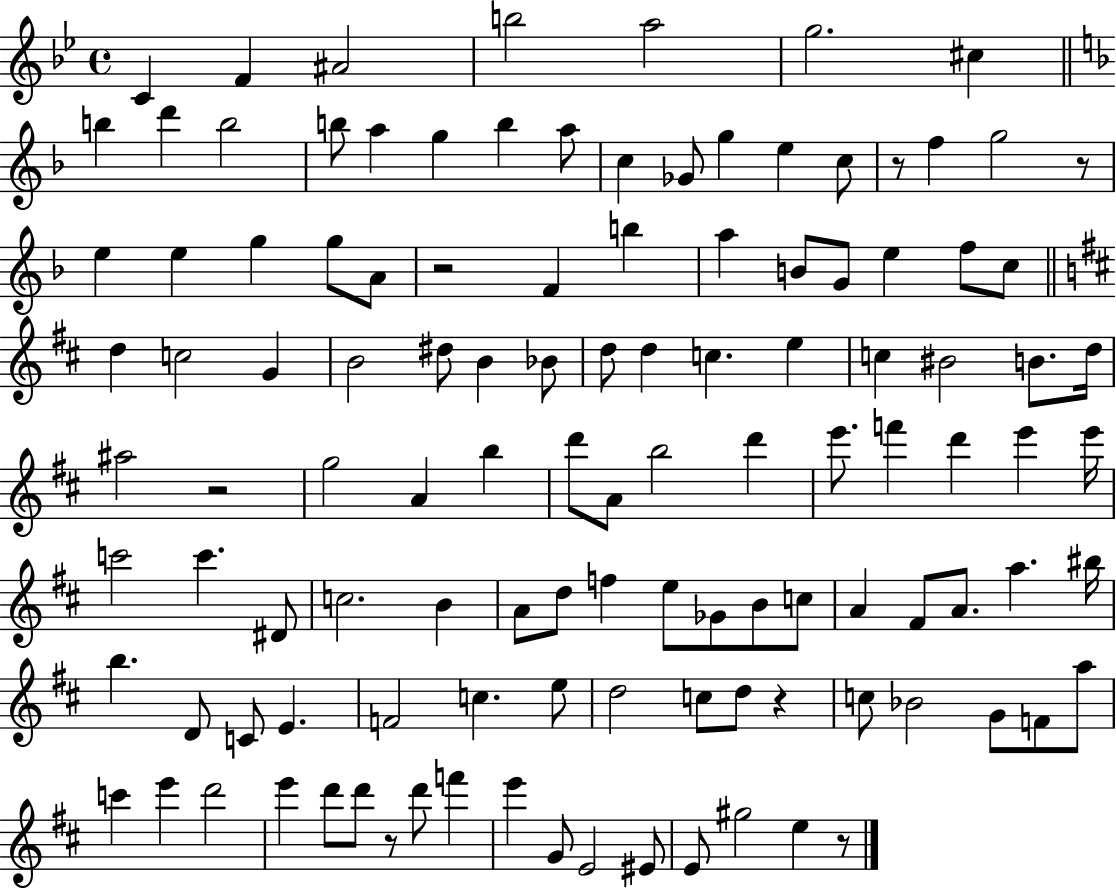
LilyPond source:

{
  \clef treble
  \time 4/4
  \defaultTimeSignature
  \key bes \major
  c'4 f'4 ais'2 | b''2 a''2 | g''2. cis''4 | \bar "||" \break \key d \minor b''4 d'''4 b''2 | b''8 a''4 g''4 b''4 a''8 | c''4 ges'8 g''4 e''4 c''8 | r8 f''4 g''2 r8 | \break e''4 e''4 g''4 g''8 a'8 | r2 f'4 b''4 | a''4 b'8 g'8 e''4 f''8 c''8 | \bar "||" \break \key d \major d''4 c''2 g'4 | b'2 dis''8 b'4 bes'8 | d''8 d''4 c''4. e''4 | c''4 bis'2 b'8. d''16 | \break ais''2 r2 | g''2 a'4 b''4 | d'''8 a'8 b''2 d'''4 | e'''8. f'''4 d'''4 e'''4 e'''16 | \break c'''2 c'''4. dis'8 | c''2. b'4 | a'8 d''8 f''4 e''8 ges'8 b'8 c''8 | a'4 fis'8 a'8. a''4. bis''16 | \break b''4. d'8 c'8 e'4. | f'2 c''4. e''8 | d''2 c''8 d''8 r4 | c''8 bes'2 g'8 f'8 a''8 | \break c'''4 e'''4 d'''2 | e'''4 d'''8 d'''8 r8 d'''8 f'''4 | e'''4 g'8 e'2 eis'8 | e'8 gis''2 e''4 r8 | \break \bar "|."
}